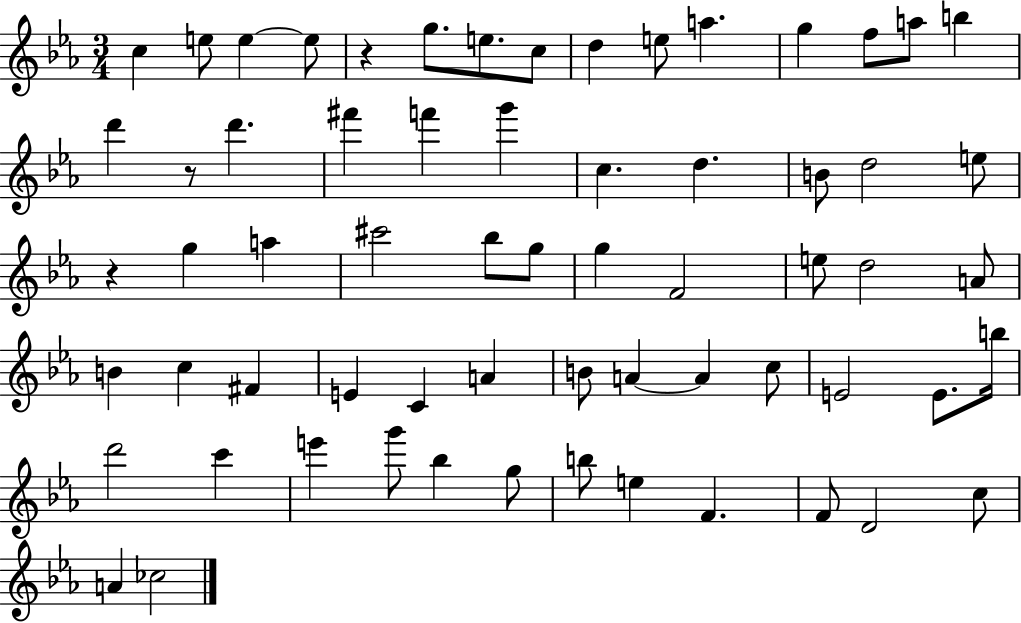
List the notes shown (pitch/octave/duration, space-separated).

C5/q E5/e E5/q E5/e R/q G5/e. E5/e. C5/e D5/q E5/e A5/q. G5/q F5/e A5/e B5/q D6/q R/e D6/q. F#6/q F6/q G6/q C5/q. D5/q. B4/e D5/h E5/e R/q G5/q A5/q C#6/h Bb5/e G5/e G5/q F4/h E5/e D5/h A4/e B4/q C5/q F#4/q E4/q C4/q A4/q B4/e A4/q A4/q C5/e E4/h E4/e. B5/s D6/h C6/q E6/q G6/e Bb5/q G5/e B5/e E5/q F4/q. F4/e D4/h C5/e A4/q Cb5/h